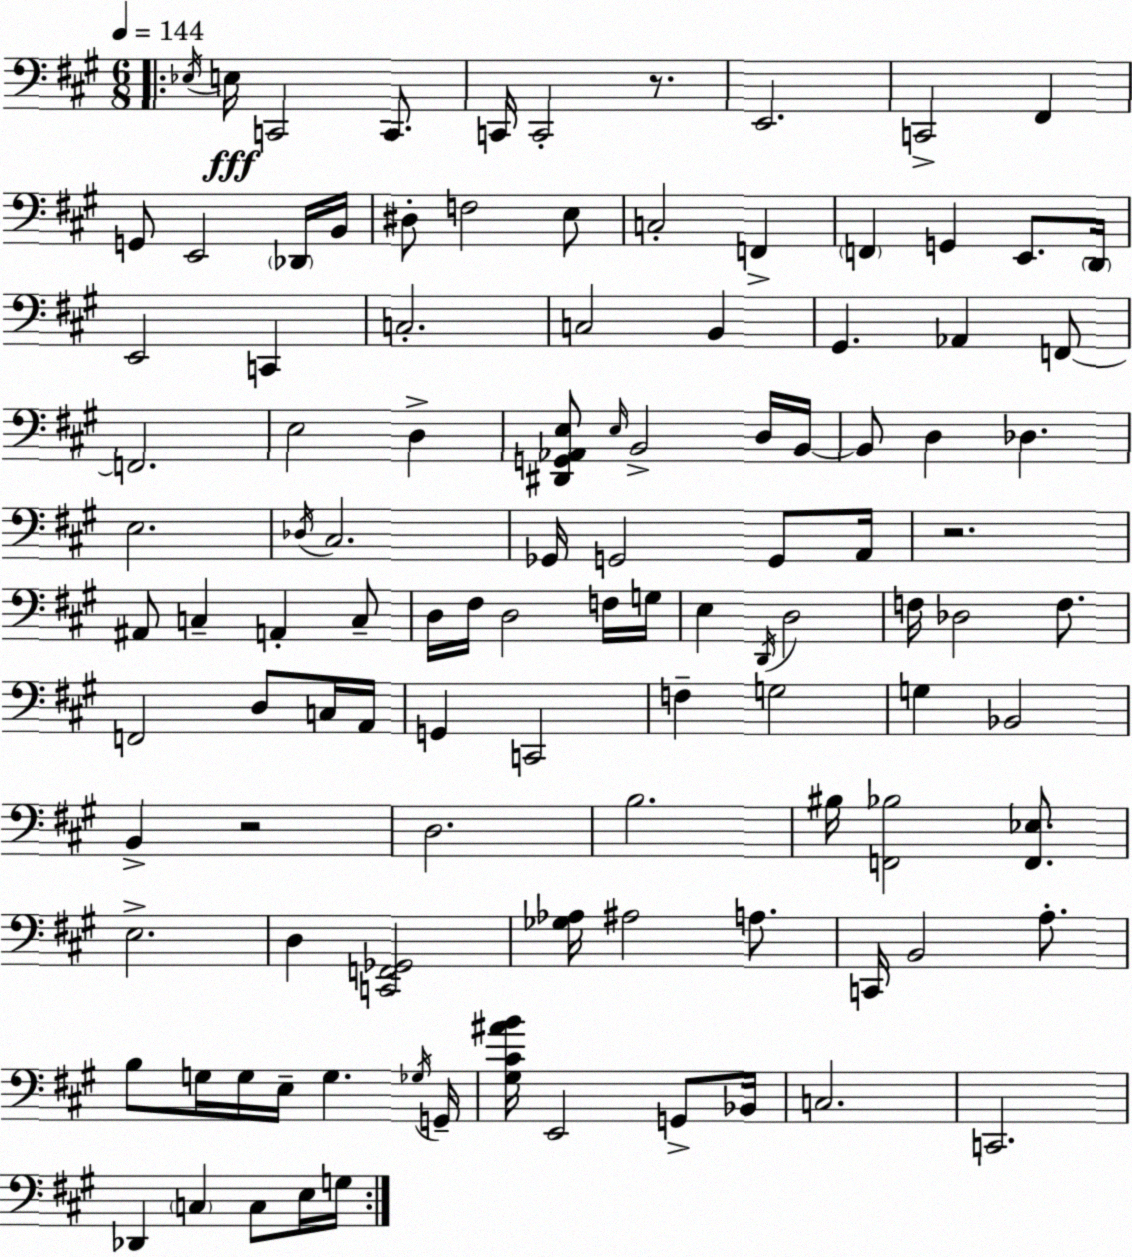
X:1
T:
M:6/8
L:1/8
Q:1/4=144
K:A clef=bass
|: {/_E,/2} !fff!=E,/2 =C,,4 =C,,3/2 | =C,,/2 .=C,,4 z3/2 | E,,6 | !accent!=C,,4 F,,2 |
=G,, E,,4 _D,,/2 B,,/2 | .^D, =F,4 E, | .=C,4 !accent!=F,,2 | =F,,2 =G,,2 E,,3/2 D,,/2 |
E,,4 =C,,2 | .=C,6 | =C,4 B,,2 | G,,3 _A,,2 =F,,- |
=F,,6 | E,4 !accent!D,2 | [^D,,=G,,_A,,E,] {E,/2} !accent!B,,4 =D,/2 B,,/2- | B,, D,2 _D,3 |
E,6 | {/_D,/2} C,6 | _G,,/2 =G,,4 =G,, A,,/2 | z6 |
^A,, !tenuto!=C,2 .=A,,2 !tenuto!=C, | D,/2 F,/2 D,4 =F,/2 =G,/2 | E,2 {/D,,/2} D,4 | =F,/2 _D,4 =F,3/2 |
=F,,4 D, =C,/2 A,,/2 | =G,,2 =C,,4 | !tenuto!=F,2 =G,4 | =G,2 _B,,4 |
!accent!B,,2 z4 | D,6 | B,6 | ^B,/2 [=F,,_B,]4 [=F,,_E,]3/2 |
!accent!E,6 | D,2 [=C,,=F,,_G,,]4 | [_G,_A,]/2 ^A,4 =A,3/2 | =C,,/2 B,,4 .A,3/2 |
B, =G,/2 =G,/2 !tenuto!E,/2 =G,3 {/_G,/2} !tenuto!=G,,/2 | [G,C^AB]/2 E,,4 !accent!=G,, _B,,/2 | =C,6 | =C,,6 |
_D,,2 =C,2 =C, E,/2 =G,/2 :|